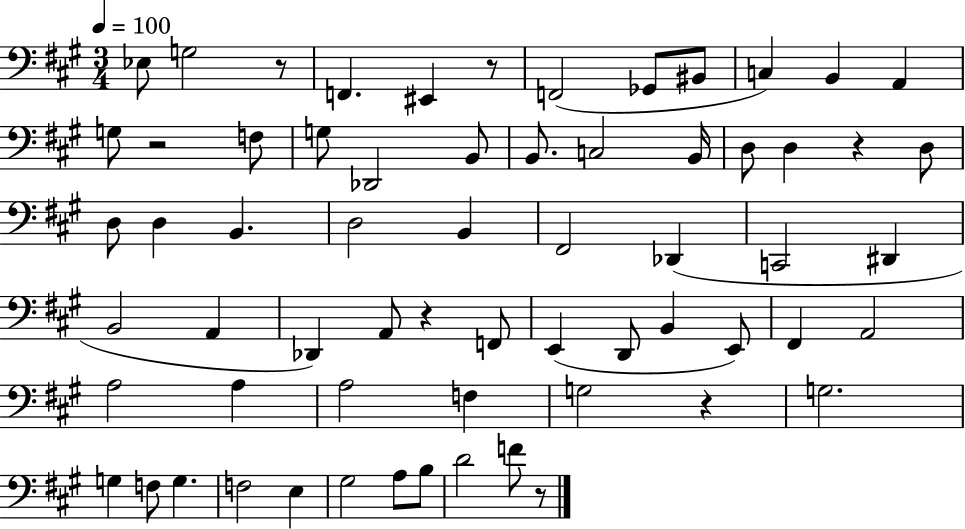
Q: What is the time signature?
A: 3/4